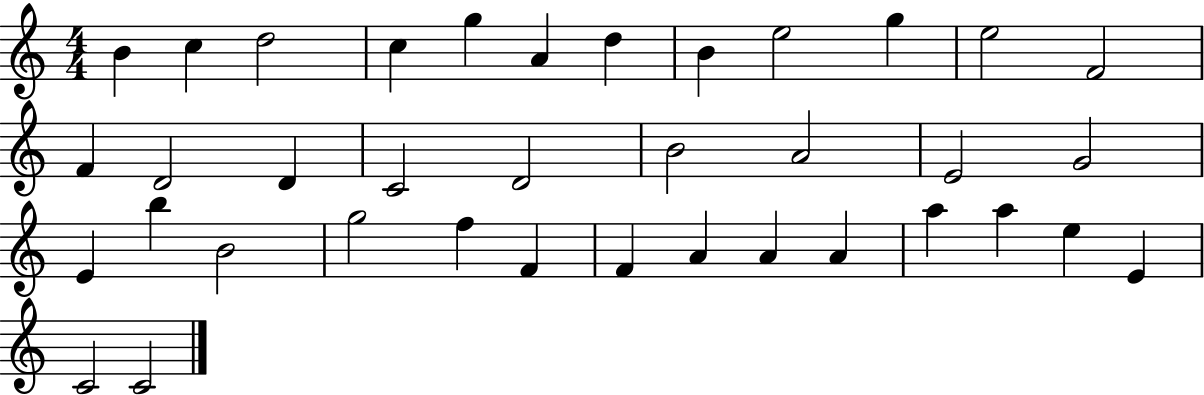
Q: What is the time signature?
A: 4/4